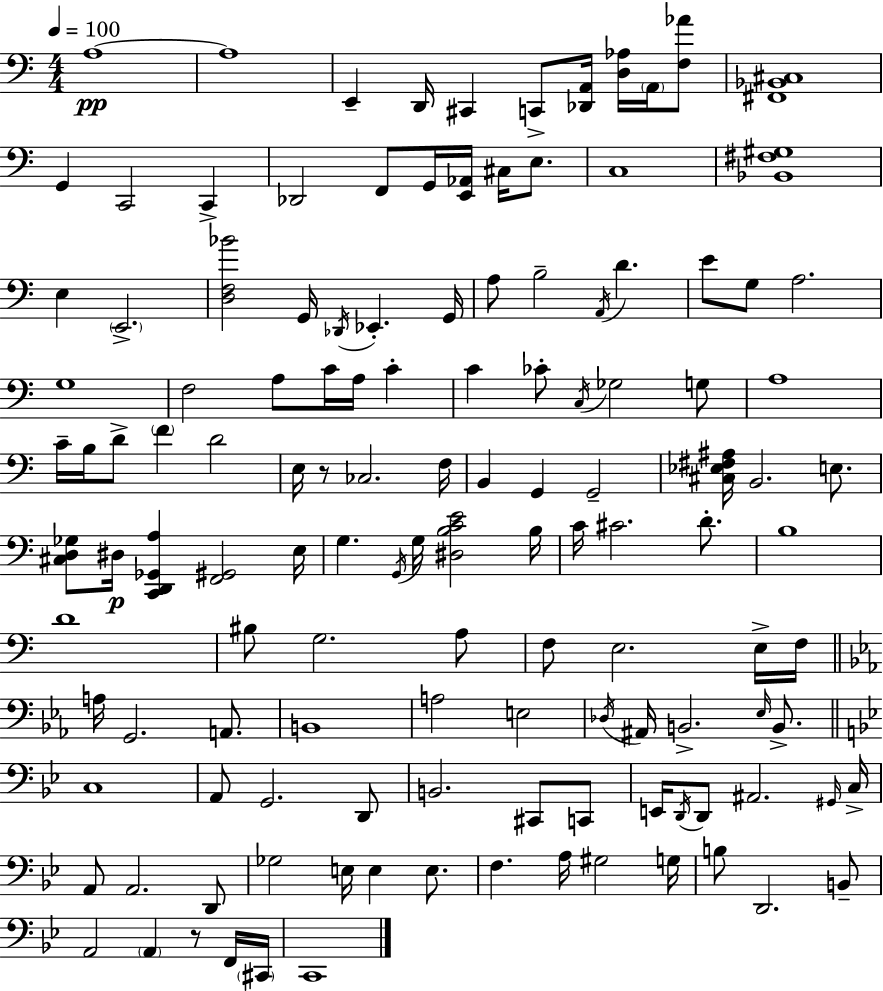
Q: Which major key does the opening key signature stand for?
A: C major